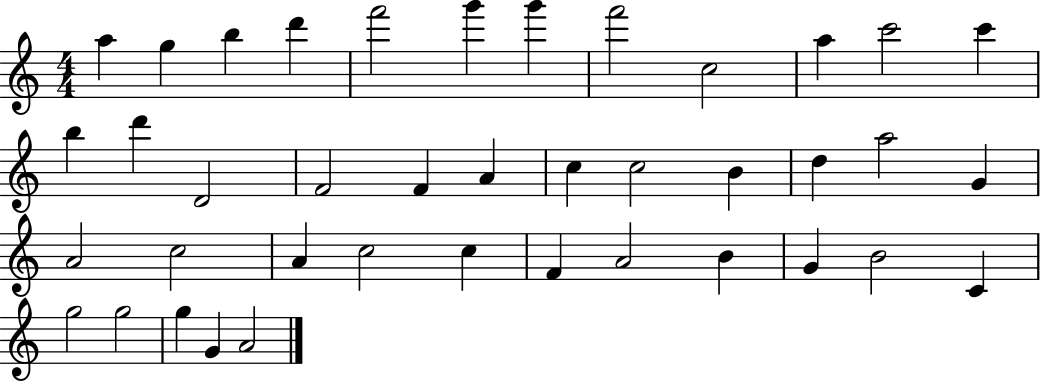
{
  \clef treble
  \numericTimeSignature
  \time 4/4
  \key c \major
  a''4 g''4 b''4 d'''4 | f'''2 g'''4 g'''4 | f'''2 c''2 | a''4 c'''2 c'''4 | \break b''4 d'''4 d'2 | f'2 f'4 a'4 | c''4 c''2 b'4 | d''4 a''2 g'4 | \break a'2 c''2 | a'4 c''2 c''4 | f'4 a'2 b'4 | g'4 b'2 c'4 | \break g''2 g''2 | g''4 g'4 a'2 | \bar "|."
}